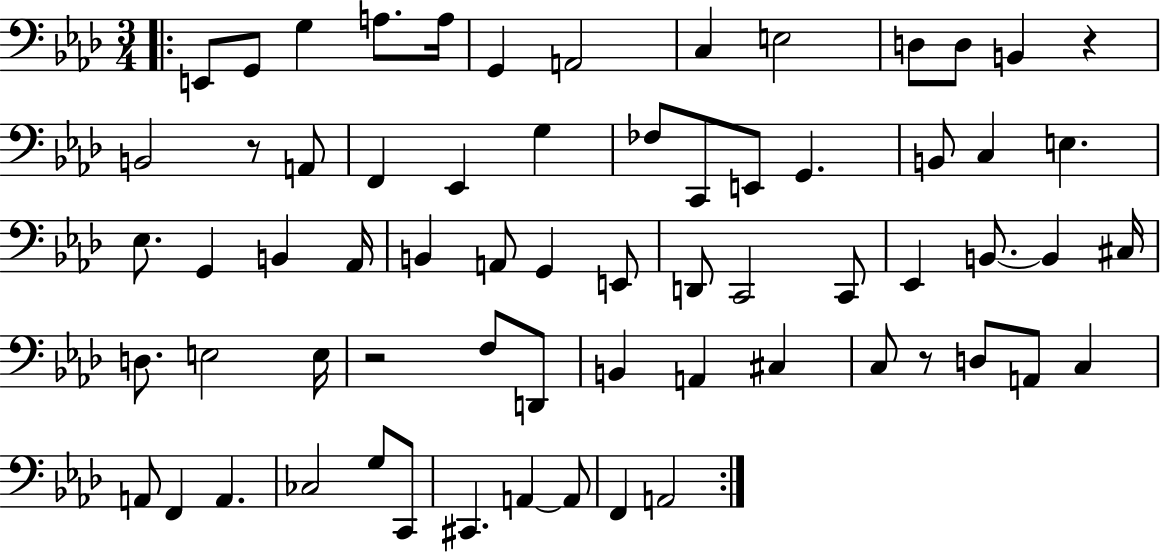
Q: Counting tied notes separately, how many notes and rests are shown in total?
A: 66